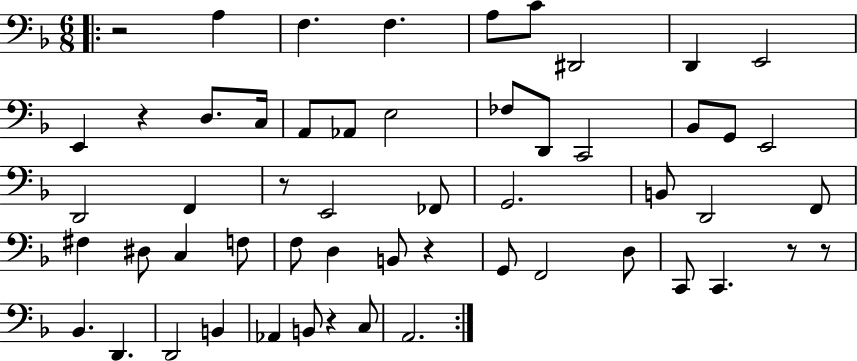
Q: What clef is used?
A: bass